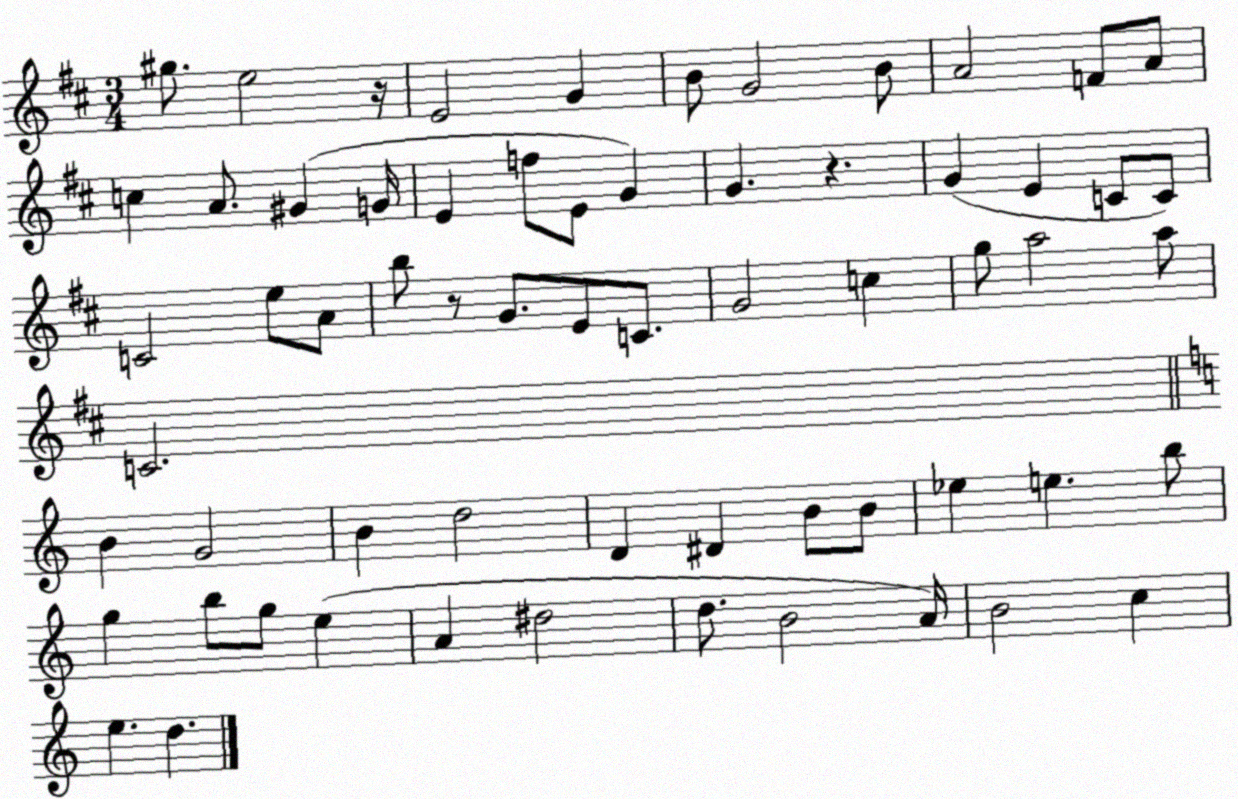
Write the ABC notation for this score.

X:1
T:
M:3/4
L:1/8
K:D
^g3/2 e4 z/2 | E4 G2 | B G4 B | A4 =F A |
=c2 A3/2 (^G2 =G/2 | E2 =f E G2) | G3 z3 | (G2 E2 =C =C) |
=C4 e A | b z G3/2 E =C3/2 | G4 =c2 | g a4 a |
=C6 ||
K:Am
B2 G4 | B2 d4 | D2 ^D2 B B | _e2 =e3 b |
g2 b g (e2 | A2 ^d4 | d3/2 B4 A/2) | B4 c2 |
e3 d3 |]